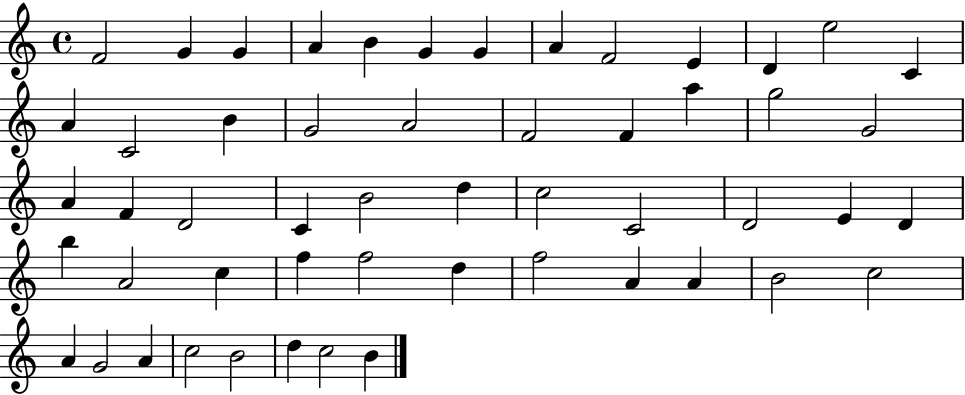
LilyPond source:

{
  \clef treble
  \time 4/4
  \defaultTimeSignature
  \key c \major
  f'2 g'4 g'4 | a'4 b'4 g'4 g'4 | a'4 f'2 e'4 | d'4 e''2 c'4 | \break a'4 c'2 b'4 | g'2 a'2 | f'2 f'4 a''4 | g''2 g'2 | \break a'4 f'4 d'2 | c'4 b'2 d''4 | c''2 c'2 | d'2 e'4 d'4 | \break b''4 a'2 c''4 | f''4 f''2 d''4 | f''2 a'4 a'4 | b'2 c''2 | \break a'4 g'2 a'4 | c''2 b'2 | d''4 c''2 b'4 | \bar "|."
}